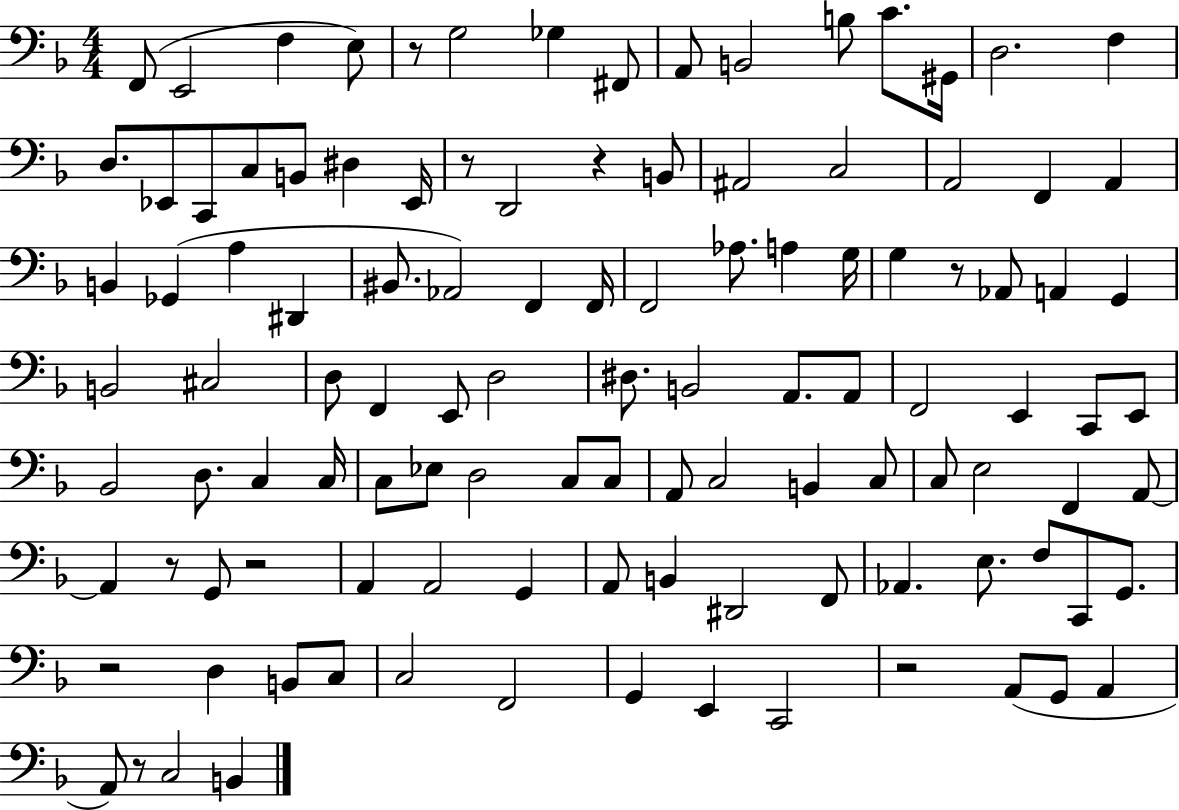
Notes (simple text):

F2/e E2/h F3/q E3/e R/e G3/h Gb3/q F#2/e A2/e B2/h B3/e C4/e. G#2/s D3/h. F3/q D3/e. Eb2/e C2/e C3/e B2/e D#3/q Eb2/s R/e D2/h R/q B2/e A#2/h C3/h A2/h F2/q A2/q B2/q Gb2/q A3/q D#2/q B#2/e. Ab2/h F2/q F2/s F2/h Ab3/e. A3/q G3/s G3/q R/e Ab2/e A2/q G2/q B2/h C#3/h D3/e F2/q E2/e D3/h D#3/e. B2/h A2/e. A2/e F2/h E2/q C2/e E2/e Bb2/h D3/e. C3/q C3/s C3/e Eb3/e D3/h C3/e C3/e A2/e C3/h B2/q C3/e C3/e E3/h F2/q A2/e A2/q R/e G2/e R/h A2/q A2/h G2/q A2/e B2/q D#2/h F2/e Ab2/q. E3/e. F3/e C2/e G2/e. R/h D3/q B2/e C3/e C3/h F2/h G2/q E2/q C2/h R/h A2/e G2/e A2/q A2/e R/e C3/h B2/q